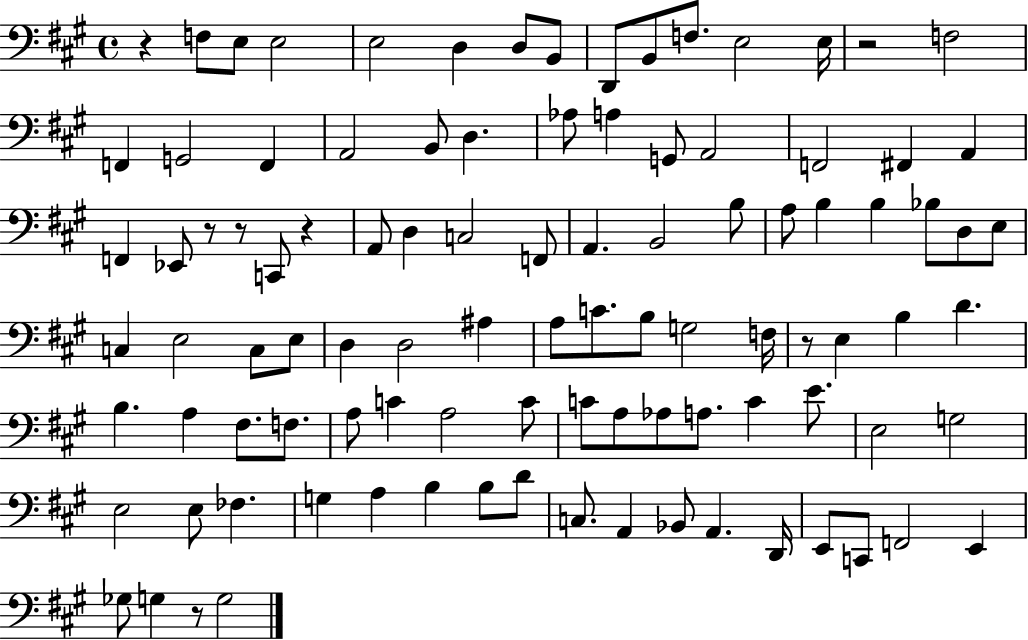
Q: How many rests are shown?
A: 7